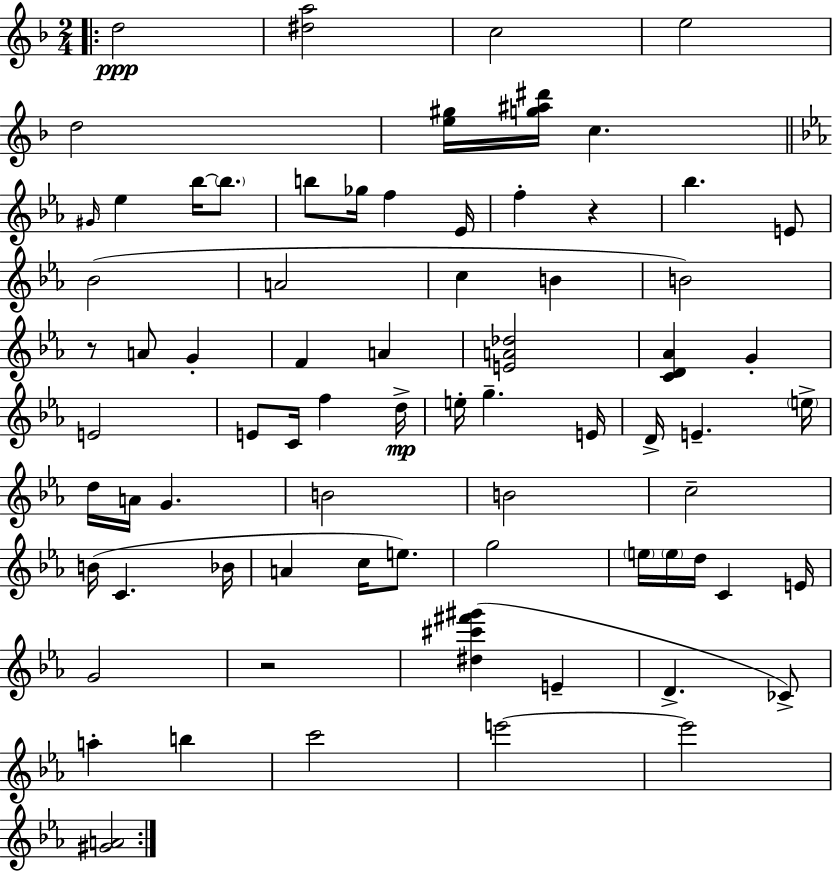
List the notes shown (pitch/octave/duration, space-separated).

D5/h [D#5,A5]/h C5/h E5/h D5/h [E5,G#5]/s [G5,A#5,D#6]/s C5/q. {G#4/s} Eb5/q Bb5/s Bb5/e. B5/e Gb5/s F5/q Eb4/s F5/q R/q Bb5/q. E4/e Bb4/h A4/h C5/q B4/q B4/h R/e A4/e G4/q F4/q A4/q [E4,A4,Db5]/h [C4,D4,Ab4]/q G4/q E4/h E4/e C4/s F5/q D5/s E5/s G5/q. E4/s D4/s E4/q. E5/s D5/s A4/s G4/q. B4/h B4/h C5/h B4/s C4/q. Bb4/s A4/q C5/s E5/e. G5/h E5/s E5/s D5/s C4/q E4/s G4/h R/h [D#5,C#6,F#6,G#6]/q E4/q D4/q. Cb4/e A5/q B5/q C6/h E6/h E6/h [G#4,A4]/h